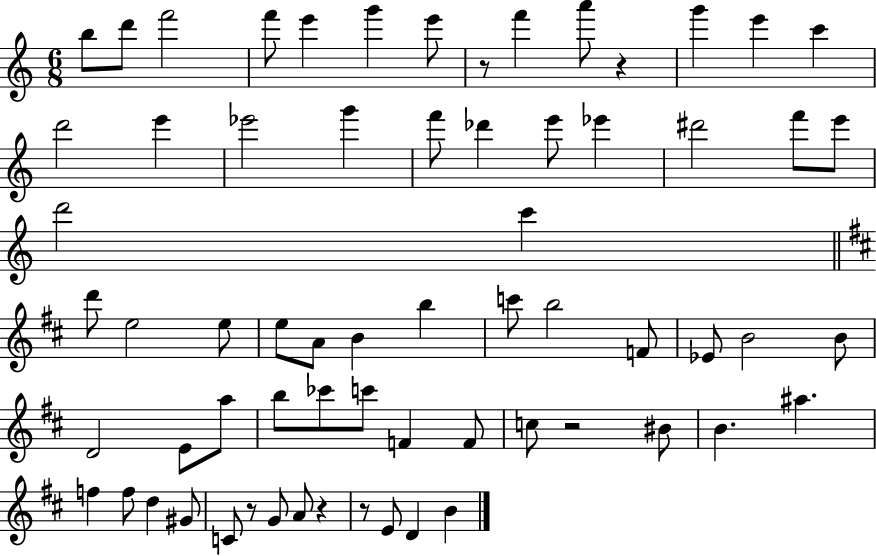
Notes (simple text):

B5/e D6/e F6/h F6/e E6/q G6/q E6/e R/e F6/q A6/e R/q G6/q E6/q C6/q D6/h E6/q Eb6/h G6/q F6/e Db6/q E6/e Eb6/q D#6/h F6/e E6/e D6/h C6/q D6/e E5/h E5/e E5/e A4/e B4/q B5/q C6/e B5/h F4/e Eb4/e B4/h B4/e D4/h E4/e A5/e B5/e Cb6/e C6/e F4/q F4/e C5/e R/h B#4/e B4/q. A#5/q. F5/q F5/e D5/q G#4/e C4/e R/e G4/e A4/e R/q R/e E4/e D4/q B4/q